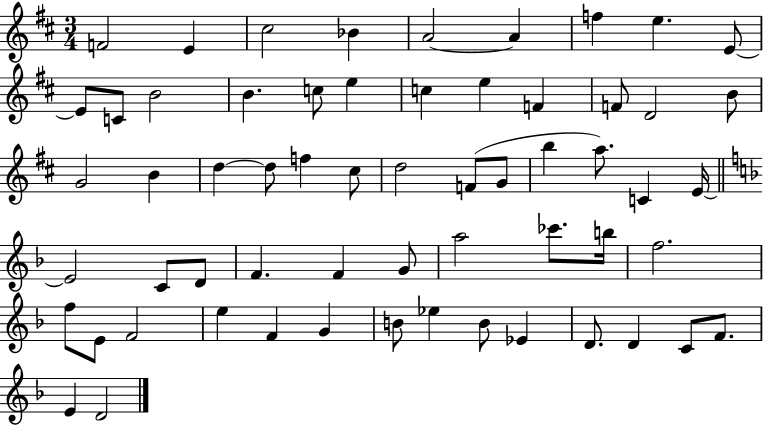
F4/h E4/q C#5/h Bb4/q A4/h A4/q F5/q E5/q. E4/e E4/e C4/e B4/h B4/q. C5/e E5/q C5/q E5/q F4/q F4/e D4/h B4/e G4/h B4/q D5/q D5/e F5/q C#5/e D5/h F4/e G4/e B5/q A5/e. C4/q E4/s E4/h C4/e D4/e F4/q. F4/q G4/e A5/h Cb6/e. B5/s F5/h. F5/e E4/e F4/h E5/q F4/q G4/q B4/e Eb5/q B4/e Eb4/q D4/e. D4/q C4/e F4/e. E4/q D4/h